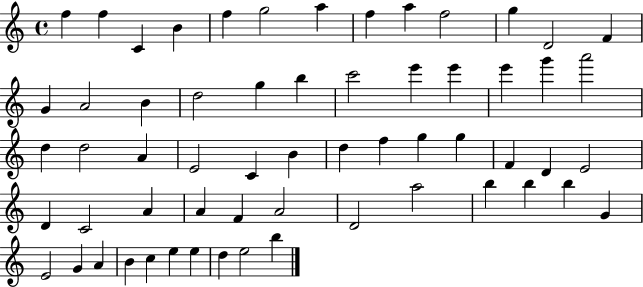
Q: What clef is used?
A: treble